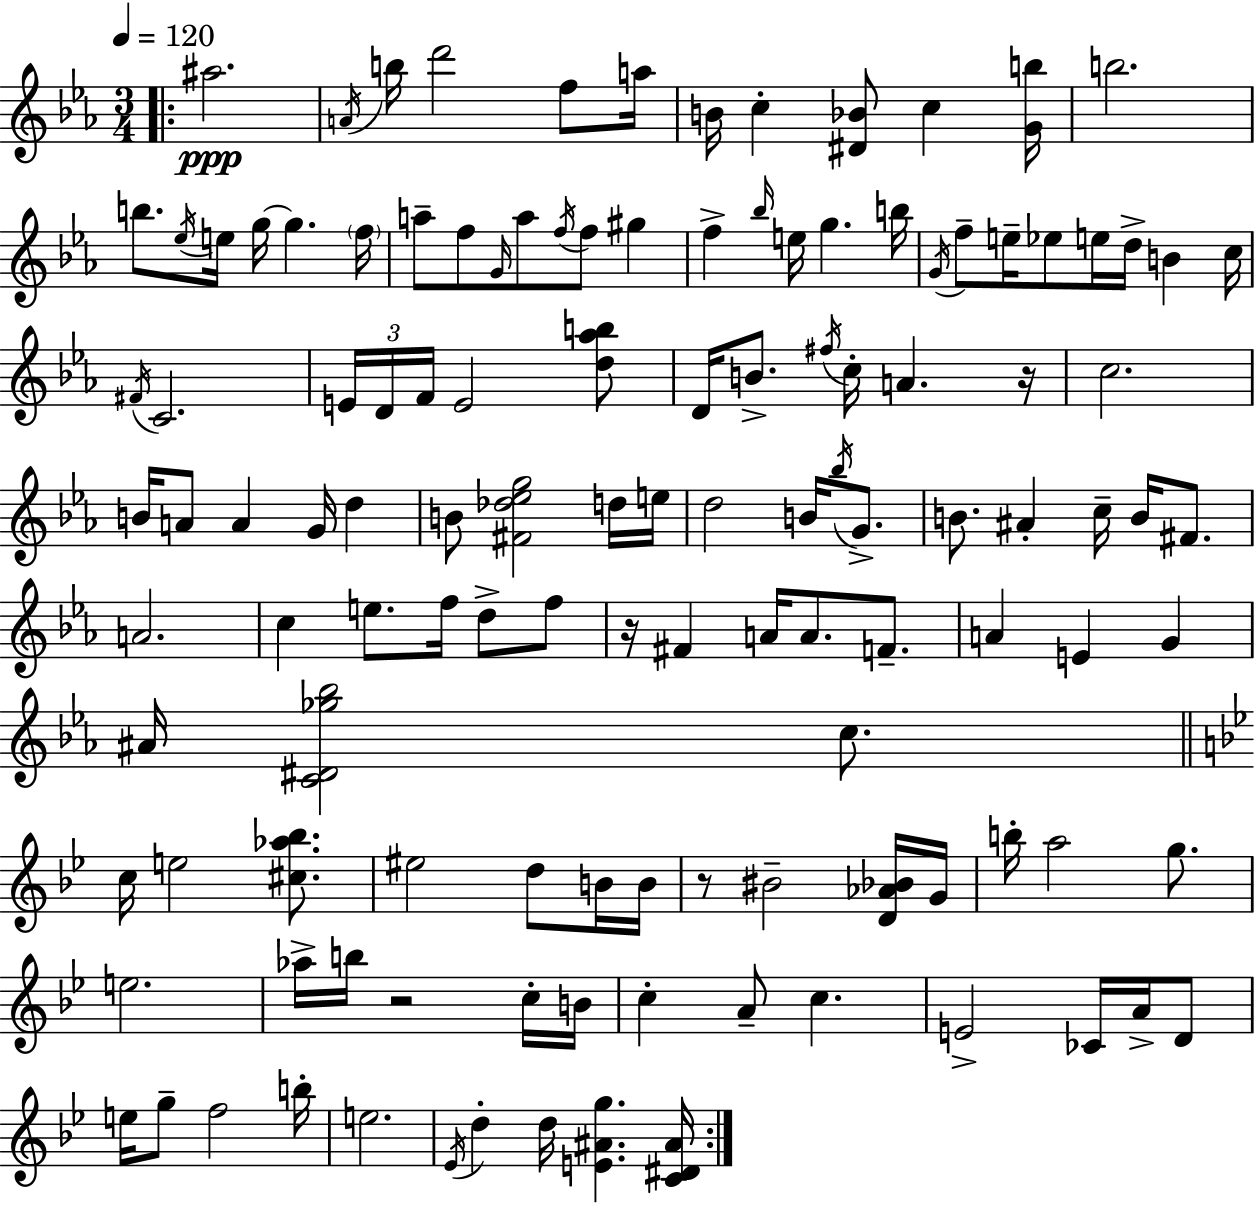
A#5/h. {A4/s} B5/s D6/h F5/e A5/s B4/s C5/q [D#4,Bb4]/e C5/q [G4,B5]/s B5/h. B5/e. {Eb5/s} E5/s G5/s G5/q. F5/s A5/e F5/e {G4/s} A5/e {F5/s} F5/e G#5/q F5/q {Bb5/s} E5/s G5/q. B5/s {G4/s} F5/e E5/s Eb5/e E5/s D5/s B4/q C5/s {F#4/s} C4/h. 3(E4/s D4/s F4/s) E4/h [D5,Ab5,B5]/e D4/s B4/e. {F#5/s} C5/s A4/q. R/s C5/h. B4/s A4/e A4/q G4/s D5/q B4/e [F#4,Db5,Eb5,G5]/h D5/s E5/s D5/h B4/s {Bb5/s} G4/e. B4/e. A#4/q C5/s B4/s F#4/e. A4/h. C5/q E5/e. F5/s D5/e F5/e R/s F#4/q A4/s A4/e. F4/e. A4/q E4/q G4/q A#4/s [C4,D#4,Gb5,Bb5]/h C5/e. C5/s E5/h [C#5,Ab5,Bb5]/e. E#5/h D5/e B4/s B4/s R/e B#4/h [D4,Ab4,Bb4]/s G4/s B5/s A5/h G5/e. E5/h. Ab5/s B5/s R/h C5/s B4/s C5/q A4/e C5/q. E4/h Cb4/s A4/s D4/e E5/s G5/e F5/h B5/s E5/h. {Eb4/s} D5/q D5/s [E4,A#4,G5]/q. [C4,D#4,A#4]/s